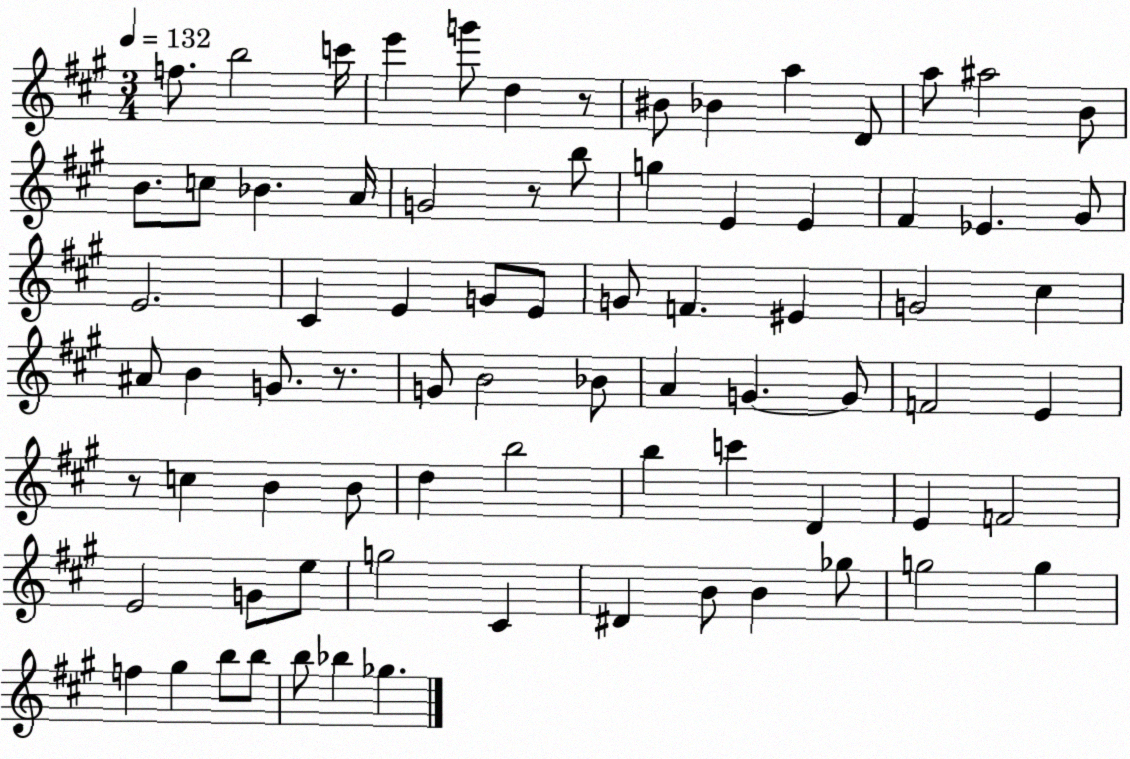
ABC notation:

X:1
T:
M:3/4
L:1/8
Q:1/4=132
K:A
=f3/2 b4 =c'/2 | e'2 =g' d2 z | ^B _B2 a2 D | a ^a4 B |
B3/2 =c _B3 A/2 | =G4 z b | =g2 E2 E2 | F2 _E3 G |
E6 | C2 E2 =G E | =G =F3 ^E2 | =G4 c2 |
^A B2 =G3/2 z3/2 | =G B4 _B | A2 =G3- =G | =F4 E2 |
z =c2 B2 B | d2 b4 | b2 =c'2 D2 | E2 =F4 |
E4 =G e | =g4 C2 | ^D2 B B2 _g | =g4 =g2 |
=f2 g2 b b | b _b2 _g3 |]